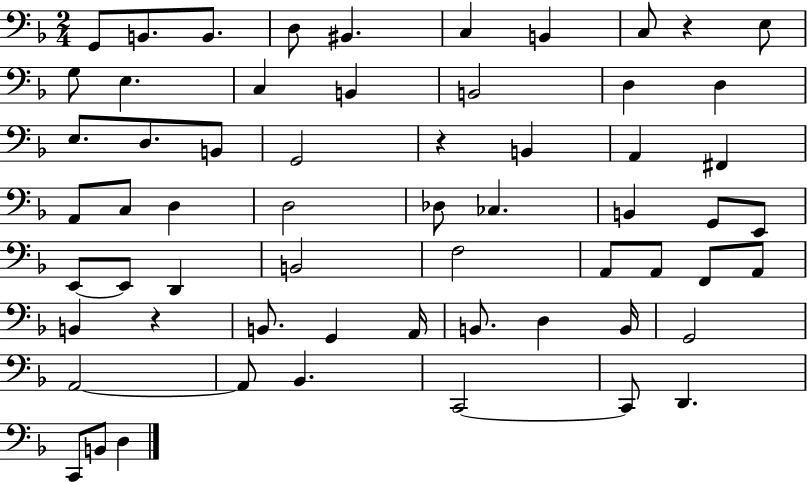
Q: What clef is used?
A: bass